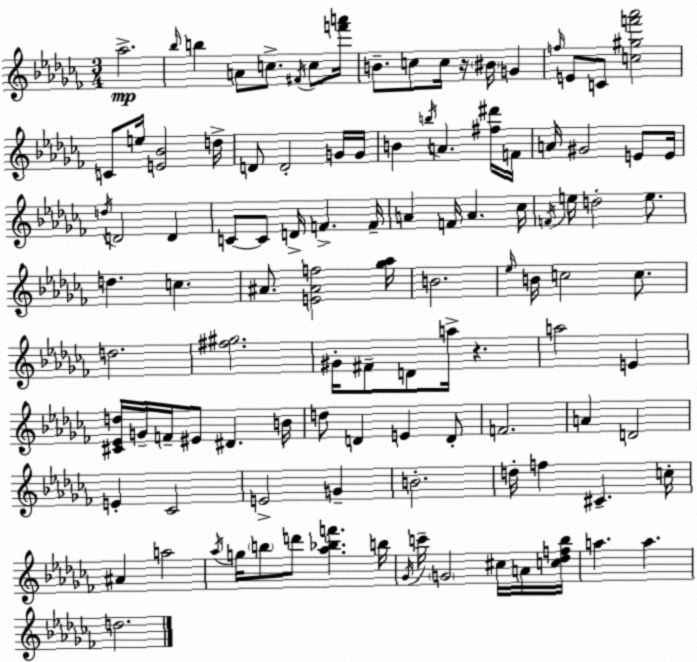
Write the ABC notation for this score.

X:1
T:
M:3/4
L:1/8
K:Abm
!mp!!accent!a6 | {b/2} =b2 =A !accent!=c3/2 {/^F/2} =c [=f'=a']/2 | !tenuto!=B3/2 =c =c/2 z/2 ^B/2 =G2 | {=f/2} =E =C [=c^g=f'a']4 |
=C =e/2 [=EB]4 !accent!=d/2 | =D .=D4 =G/2 =G/2 | =B2 {/=b/2} =A3 [^f^d']/2 =F/2 | =A/2 ^G4 =E =E/2 |
{/=d/2} =D4 =D2 | =C- =C !accent!=D/2 !accent!=F3 !tenuto!=F/2 | =A2 =F/2 =A3 c/2 | {/=F/2} =e/2 .=d4 =e3/2 |
=d3 =c3 | ^A3/2 [=E^A=f]4 [g_a]/2 | =B6 | {e/2} =B/2 =c4 =c3/2 |
=d6 | [^f^g]6 | .^G/2 !tenuto!^F =D !accent!=a/2 z3 | =a4 =E2 |
[^CE=d]/2 !tenuto!=G/2 !tenuto!=F/2 ^E ^D3 =B/2 | =d =D2 =E2 .=D | =F6 | =A2 =D4 |
.=E2 C4 | !accent!=E4 !tenuto!=G2 | .=B6 | .=d/2 =f2 !tenuto!^C3 .=c/2 |
^A2 =a4 | {/a/2} =g/2 =b =d' [a_b=f']3 =b/2 | {/G/2} !tenuto!=c'/2 =G4 ^c/2 =A/2 [=cd=fb]/2 | =a3 =a3 |
=d6 |]